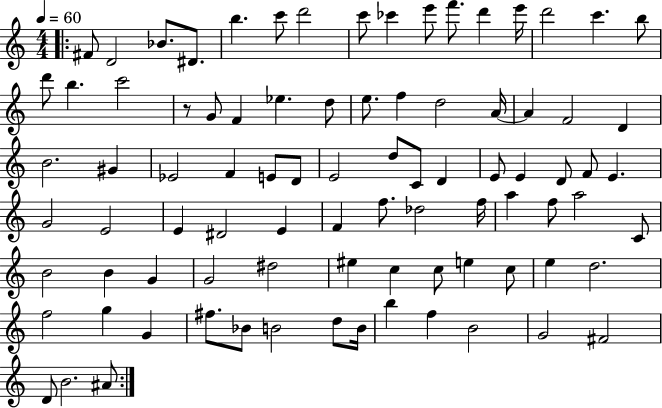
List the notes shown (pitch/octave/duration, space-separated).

F#4/e D4/h Bb4/e. D#4/e. B5/q. C6/e D6/h C6/e Cb6/q E6/e F6/e. D6/q E6/s D6/h C6/q. B5/e D6/e B5/q. C6/h R/e G4/e F4/q Eb5/q. D5/e E5/e. F5/q D5/h A4/s A4/q F4/h D4/q B4/h. G#4/q Eb4/h F4/q E4/e D4/e E4/h D5/e C4/e D4/q E4/e E4/q D4/e F4/e E4/q. G4/h E4/h E4/q D#4/h E4/q F4/q F5/e. Db5/h F5/s A5/q F5/e A5/h C4/e B4/h B4/q G4/q G4/h D#5/h E#5/q C5/q C5/e E5/q C5/e E5/q D5/h. F5/h G5/q G4/q F#5/e. Bb4/e B4/h D5/e B4/s B5/q F5/q B4/h G4/h F#4/h D4/e B4/h. A#4/e